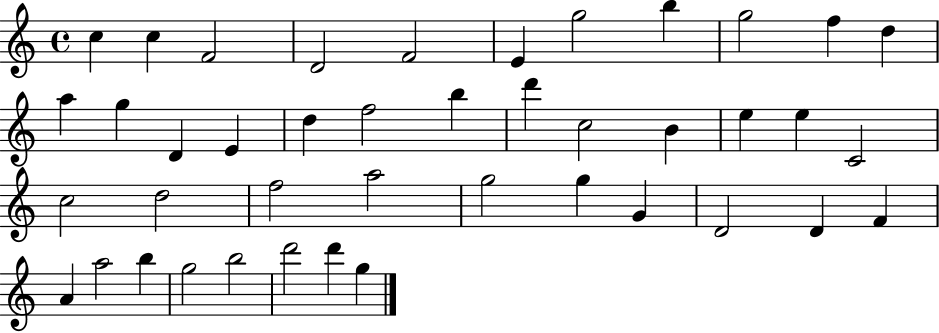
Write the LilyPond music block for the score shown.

{
  \clef treble
  \time 4/4
  \defaultTimeSignature
  \key c \major
  c''4 c''4 f'2 | d'2 f'2 | e'4 g''2 b''4 | g''2 f''4 d''4 | \break a''4 g''4 d'4 e'4 | d''4 f''2 b''4 | d'''4 c''2 b'4 | e''4 e''4 c'2 | \break c''2 d''2 | f''2 a''2 | g''2 g''4 g'4 | d'2 d'4 f'4 | \break a'4 a''2 b''4 | g''2 b''2 | d'''2 d'''4 g''4 | \bar "|."
}